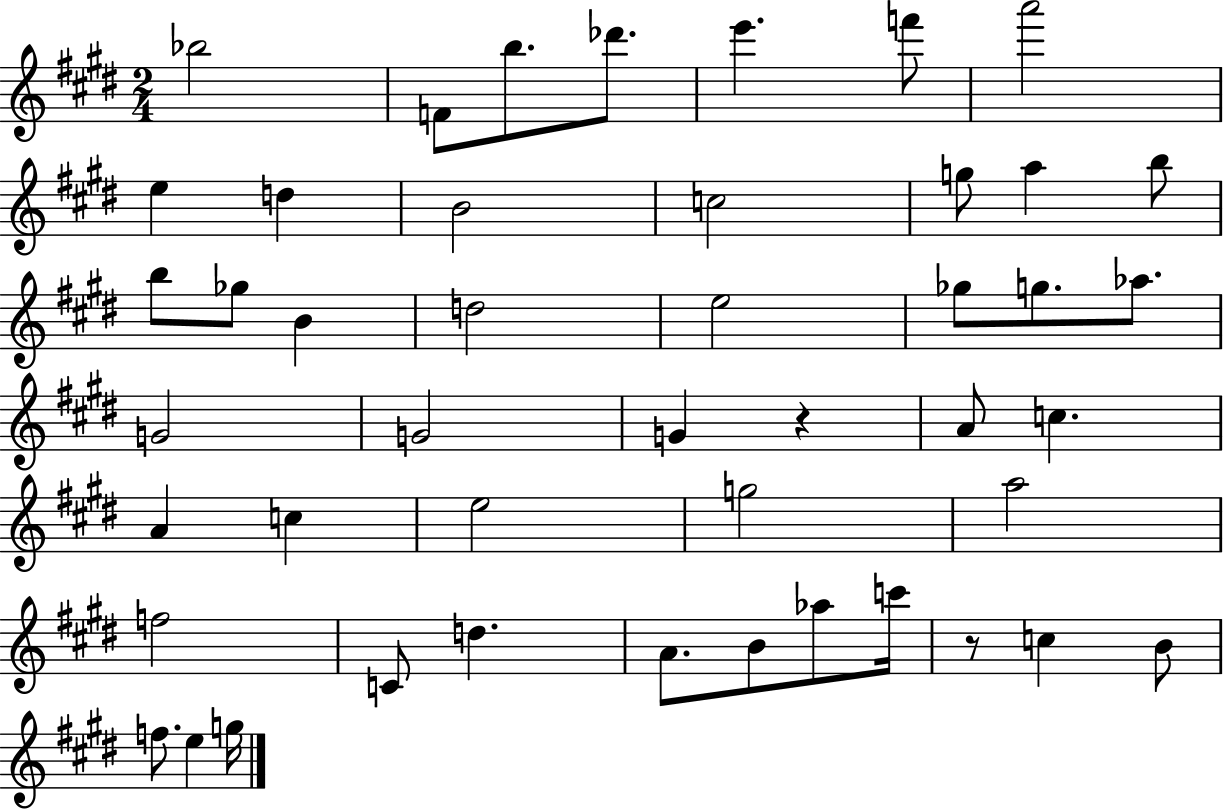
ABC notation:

X:1
T:
M:2/4
L:1/8
K:E
_b4 | =F b3/2 _d'3/2 | e'3 =f' | a'4 |
e2 =d2 | B4 | =c4 | =g a2 b |
b _g B2 | =d4 | e4 | _g =g3/2 _a3/2 |
=G4 | =G4 | =G2 z2 | A =c3 |
A2 =c2 | e4 | =g4 | a4 |
=f4 | =C =d3 | A3/2 B _a =c'/2 | z =c2 B |
=f3/2 e2 =g/2 |]